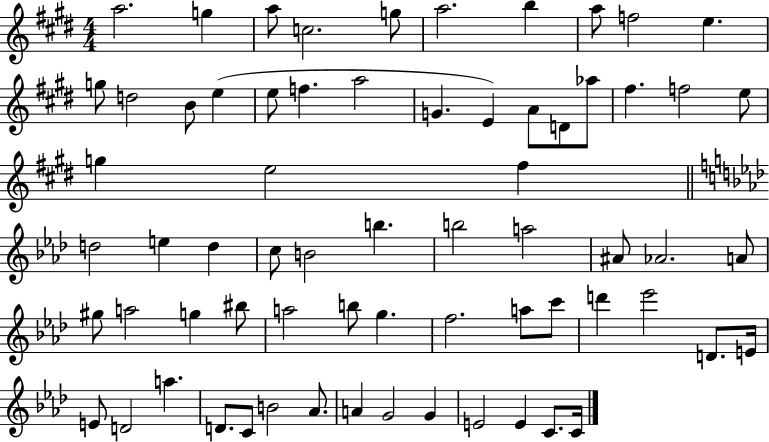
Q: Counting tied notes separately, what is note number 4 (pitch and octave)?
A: C5